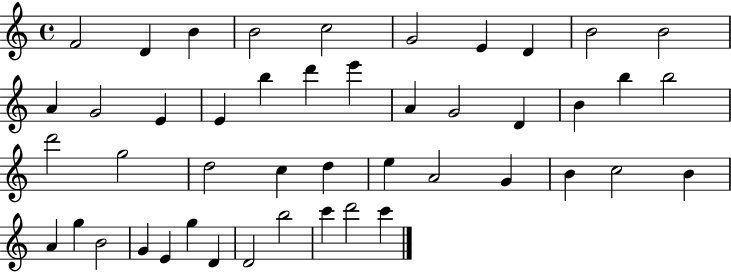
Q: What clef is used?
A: treble